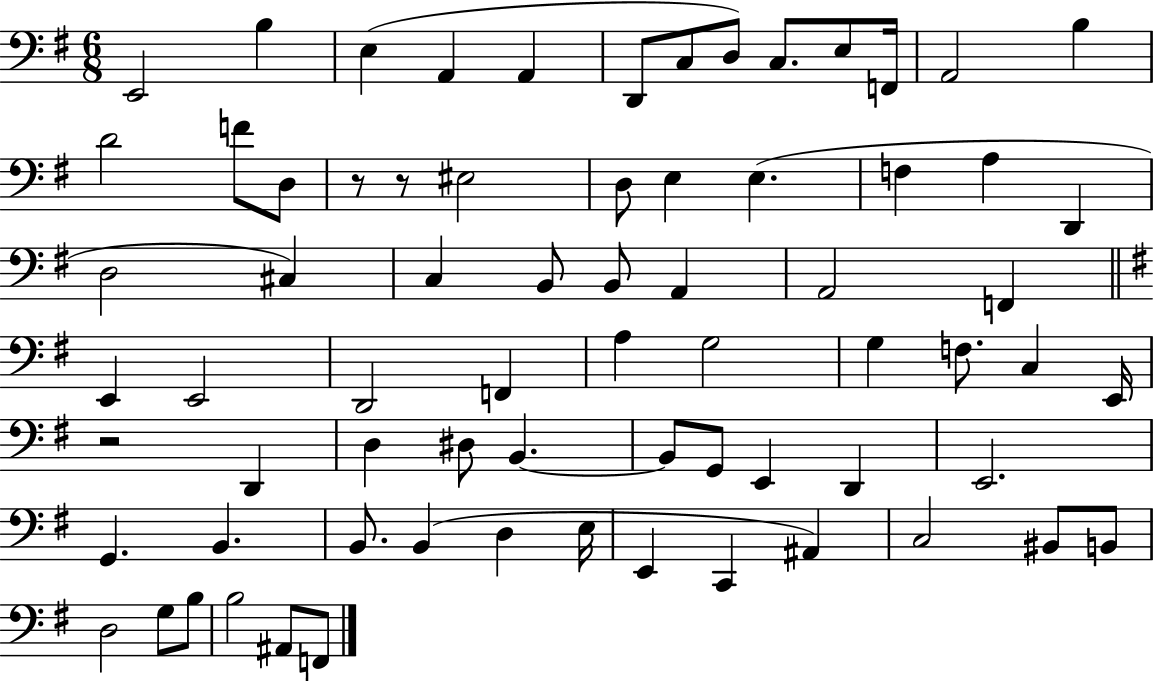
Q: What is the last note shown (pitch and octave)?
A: F2